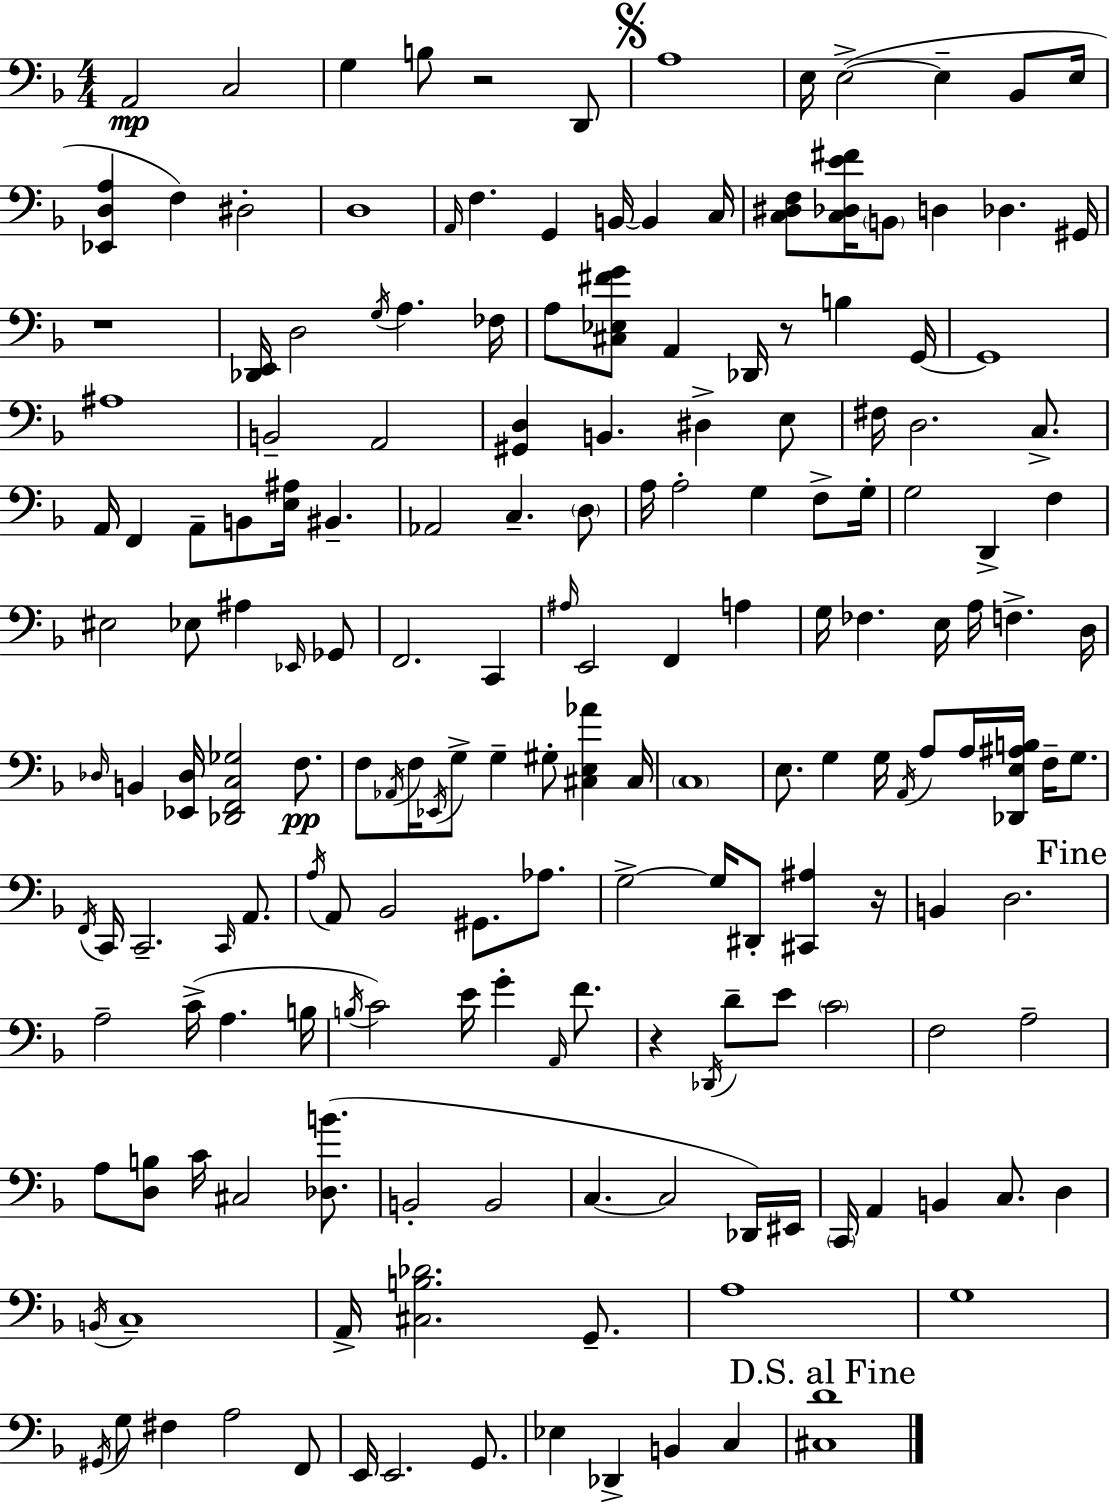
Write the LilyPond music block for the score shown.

{
  \clef bass
  \numericTimeSignature
  \time 4/4
  \key f \major
  a,2\mp c2 | g4 b8 r2 d,8 | \mark \markup { \musicglyph "scripts.segno" } a1 | e16 e2->~( e4-- bes,8 e16 | \break <ees, d a>4 f4) dis2-. | d1 | \grace { a,16 } f4. g,4 b,16~ b,4 c16 | <c dis f>8 <c des e' fis'>16 \parenthesize b,8 d4 des4. gis,16 | \break r1 | <des, e,>16 d2 \acciaccatura { g16 } a4. fes16 | a8 <cis ees fis' g'>8 a,4 des,16 r8 b4 g,16~ | g,1 | \break ais1 | b,2-- a,2 | <gis, d>4 b,4. dis4-> e8 | fis16 d2. c8.-> | \break a,16 f,4 a,8-- b,8 <e ais>16 bis,4.-- | aes,2 c4.-- \parenthesize d8 | a16 a2-. g4 f8-> g16-. | g2 d,4-> f4 | \break eis2 ees8 ais4 \grace { ees,16 } ges,8 | f,2. c,4 | \grace { ais16 } e,2 f,4 a4 | g16 fes4. e16 a16 f4.-> d16 | \break \grace { des16 } b,4 <ees, des>16 <des, f, c ges>2 f8.\pp | f8 \acciaccatura { aes,16 } f16 \acciaccatura { ees,16 } g8-> g4-- gis8-. <cis e aes'>4 cis16 | \parenthesize c1 | e8. g4 g16 \acciaccatura { a,16 } a8 a16 <des, e ais b>16 f16-- g8. | \break \acciaccatura { f,16 } c,16 c,2.-- \grace { c,16 } a,8. | \acciaccatura { a16 } a,8 bes,2 gis,8. aes8. | g2->~ g16 dis,8-. <cis, ais>4 r16 | b,4 d2. | \break \once \override Score.RehearsalMark.break-visibility = #begin-of-line-invisible \once \override Score.RehearsalMark.self-alignment-X = #RIGHT \mark "Fine" a2-- c'16->( a4. b16 | \acciaccatura { b16 }) c'2 e'16 g'4-. \grace { a,16 } f'8. | r4 \acciaccatura { des,16 } d'8-- e'8 \parenthesize c'2 | f2 a2-- | \break a8 <d b>8 c'16 cis2 <des b'>8.( | b,2-. b,2 | c4.~ c2 des,16) eis,16 | \parenthesize c,16 a,4 b,4 c8. d4 | \break \acciaccatura { b,16 } c1-- | a,16-> <cis b des'>2. g,8.-- | a1 | g1 | \break \acciaccatura { gis,16 } g8 fis4 a2 f,8 | e,16 e,2. g,8. | ees4 des,4-> b,4 c4 | <cis d'>1 | \break \once \override Score.RehearsalMark.break-visibility = #begin-of-line-invisible \once \override Score.RehearsalMark.self-alignment-X = #RIGHT \mark "D.S. al Fine" \bar "|."
}